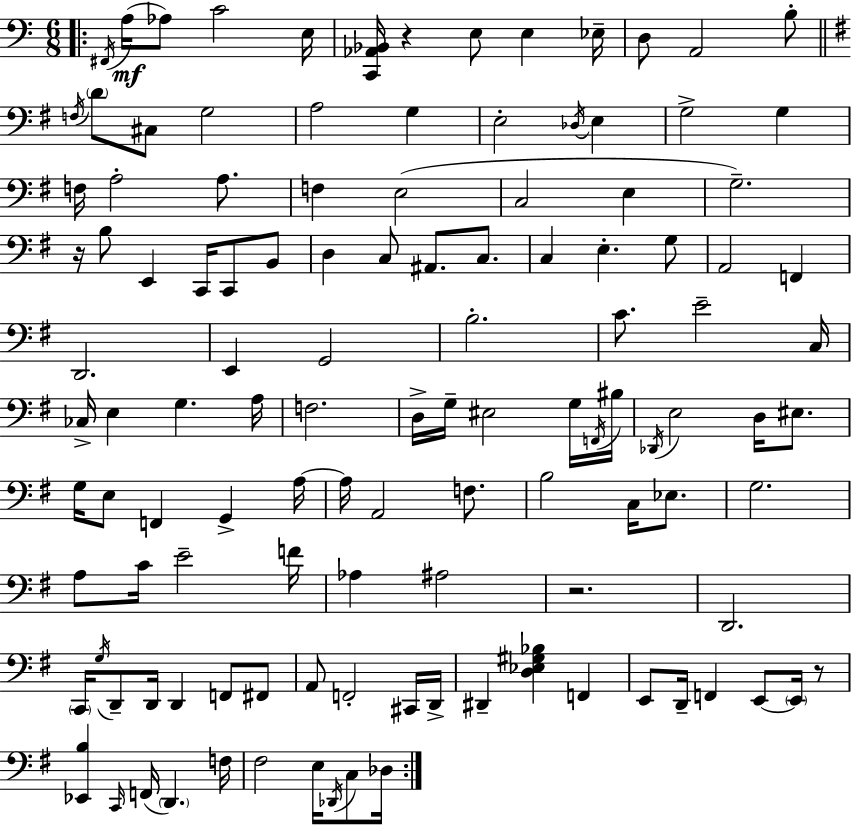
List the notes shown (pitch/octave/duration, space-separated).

{F#2/s} A3/s Ab3/e C4/h E3/s [C2,Ab2,Bb2]/s R/q E3/e E3/q Eb3/s D3/e A2/h B3/e {F3/s} D4/e C#3/e G3/h A3/h G3/q E3/h {Db3/s} E3/q G3/h G3/q F3/s A3/h A3/e. F3/q E3/h C3/h E3/q G3/h. R/s B3/e E2/q C2/s C2/e B2/e D3/q C3/e A#2/e. C3/e. C3/q E3/q. G3/e A2/h F2/q D2/h. E2/q G2/h B3/h. C4/e. E4/h C3/s Cb3/s E3/q G3/q. A3/s F3/h. D3/s G3/s E#3/h G3/s {F2/s} B#3/s {Db2/s} E3/h D3/s E#3/e. G3/s E3/e F2/q G2/q A3/s A3/s A2/h F3/e. B3/h C3/s Eb3/e. G3/h. A3/e C4/s E4/h F4/s Ab3/q A#3/h R/h. D2/h. C2/s {G3/s} D2/e D2/s D2/q F2/e F#2/e A2/e F2/h C#2/s D2/s D#2/q [D3,Eb3,G#3,Bb3]/q F2/q E2/e D2/s F2/q E2/e E2/s R/e [Eb2,B3]/q {C2/s} F2/s D2/q. F3/s F#3/h E3/s {Db2/s} C3/e Db3/s